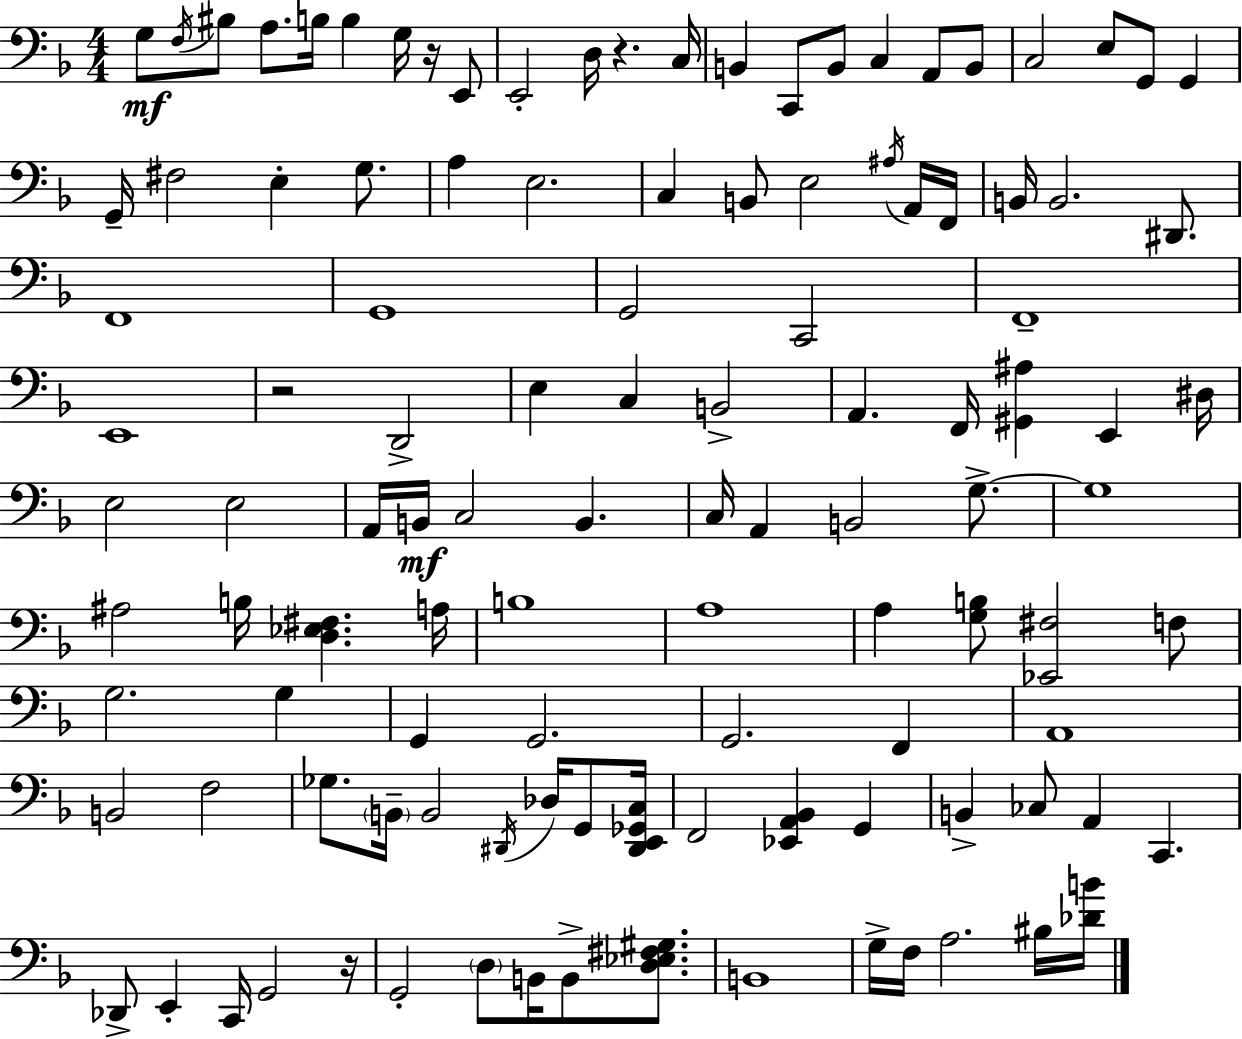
X:1
T:
M:4/4
L:1/8
K:Dm clef=bass
!mf!G, {/F,/2} ^B, A,3/2 =B,/2 =B,2 G,/2 z/2 E,, | .E,,4 D,/2 z3 C,/2 | =B,,2 C,, =B,, C,2 A,, =B,, | C,4 E, G,, G,,2 |
!tenuto!G,,/2 ^F,4 .E,2 G,3/2 | A,2 E,6 | C,2 =B,, E,4 {/^A,/2} =A,,/2 F,,/2 | =B,,/2 =B,,6 ^D,,3/2 |
F,,8 | G,,8 | G,,4 C,,4 | !tenuto!F,,8 |
E,,8 | z4 !accent!D,,4 | E,2 C,2 !accent!=B,,4 | A,,3 F,,/2 [^G,,^A,]2 E,,2 ^D,/2 |
E,4 E,4 | A,,/2 !mf!=B,,/2 C,4 =B,,3 | C,/2 A,,2 =B,,4 !accent!G,3/2- | G,8 |
^A,4 =B,/2 [D,_E,^F,]3 =A,/2 | =B,8 | A,8 | A,2 [G,=B,] [_E,,^F,]4 =F, |
G,6 G,2 | G,,2 G,,6 | G,,6 F,,2 | A,,8 |
=B,,4 F,4 | _G,3/2 !tenuto!=B,,/2 =B,,4 {/^D,,/2} _D,/2 =G,, [^D,,E,,_G,,C,]/2 | F,,4 [_E,,A,,B,,]2 G,,2 | !accent!=B,,2 _C, A,,2 =C,,3 |
!accent!_D,, .E,,2 C,,/2 G,,4 z/2 | .G,,4 D, =B,,/2 !accent!=B,, [D,_E,^F,^G,]3/2 | =B,,8 | !accent!G,/2 F,/2 A,6 ^B,/2 [_D=B]/2 |]